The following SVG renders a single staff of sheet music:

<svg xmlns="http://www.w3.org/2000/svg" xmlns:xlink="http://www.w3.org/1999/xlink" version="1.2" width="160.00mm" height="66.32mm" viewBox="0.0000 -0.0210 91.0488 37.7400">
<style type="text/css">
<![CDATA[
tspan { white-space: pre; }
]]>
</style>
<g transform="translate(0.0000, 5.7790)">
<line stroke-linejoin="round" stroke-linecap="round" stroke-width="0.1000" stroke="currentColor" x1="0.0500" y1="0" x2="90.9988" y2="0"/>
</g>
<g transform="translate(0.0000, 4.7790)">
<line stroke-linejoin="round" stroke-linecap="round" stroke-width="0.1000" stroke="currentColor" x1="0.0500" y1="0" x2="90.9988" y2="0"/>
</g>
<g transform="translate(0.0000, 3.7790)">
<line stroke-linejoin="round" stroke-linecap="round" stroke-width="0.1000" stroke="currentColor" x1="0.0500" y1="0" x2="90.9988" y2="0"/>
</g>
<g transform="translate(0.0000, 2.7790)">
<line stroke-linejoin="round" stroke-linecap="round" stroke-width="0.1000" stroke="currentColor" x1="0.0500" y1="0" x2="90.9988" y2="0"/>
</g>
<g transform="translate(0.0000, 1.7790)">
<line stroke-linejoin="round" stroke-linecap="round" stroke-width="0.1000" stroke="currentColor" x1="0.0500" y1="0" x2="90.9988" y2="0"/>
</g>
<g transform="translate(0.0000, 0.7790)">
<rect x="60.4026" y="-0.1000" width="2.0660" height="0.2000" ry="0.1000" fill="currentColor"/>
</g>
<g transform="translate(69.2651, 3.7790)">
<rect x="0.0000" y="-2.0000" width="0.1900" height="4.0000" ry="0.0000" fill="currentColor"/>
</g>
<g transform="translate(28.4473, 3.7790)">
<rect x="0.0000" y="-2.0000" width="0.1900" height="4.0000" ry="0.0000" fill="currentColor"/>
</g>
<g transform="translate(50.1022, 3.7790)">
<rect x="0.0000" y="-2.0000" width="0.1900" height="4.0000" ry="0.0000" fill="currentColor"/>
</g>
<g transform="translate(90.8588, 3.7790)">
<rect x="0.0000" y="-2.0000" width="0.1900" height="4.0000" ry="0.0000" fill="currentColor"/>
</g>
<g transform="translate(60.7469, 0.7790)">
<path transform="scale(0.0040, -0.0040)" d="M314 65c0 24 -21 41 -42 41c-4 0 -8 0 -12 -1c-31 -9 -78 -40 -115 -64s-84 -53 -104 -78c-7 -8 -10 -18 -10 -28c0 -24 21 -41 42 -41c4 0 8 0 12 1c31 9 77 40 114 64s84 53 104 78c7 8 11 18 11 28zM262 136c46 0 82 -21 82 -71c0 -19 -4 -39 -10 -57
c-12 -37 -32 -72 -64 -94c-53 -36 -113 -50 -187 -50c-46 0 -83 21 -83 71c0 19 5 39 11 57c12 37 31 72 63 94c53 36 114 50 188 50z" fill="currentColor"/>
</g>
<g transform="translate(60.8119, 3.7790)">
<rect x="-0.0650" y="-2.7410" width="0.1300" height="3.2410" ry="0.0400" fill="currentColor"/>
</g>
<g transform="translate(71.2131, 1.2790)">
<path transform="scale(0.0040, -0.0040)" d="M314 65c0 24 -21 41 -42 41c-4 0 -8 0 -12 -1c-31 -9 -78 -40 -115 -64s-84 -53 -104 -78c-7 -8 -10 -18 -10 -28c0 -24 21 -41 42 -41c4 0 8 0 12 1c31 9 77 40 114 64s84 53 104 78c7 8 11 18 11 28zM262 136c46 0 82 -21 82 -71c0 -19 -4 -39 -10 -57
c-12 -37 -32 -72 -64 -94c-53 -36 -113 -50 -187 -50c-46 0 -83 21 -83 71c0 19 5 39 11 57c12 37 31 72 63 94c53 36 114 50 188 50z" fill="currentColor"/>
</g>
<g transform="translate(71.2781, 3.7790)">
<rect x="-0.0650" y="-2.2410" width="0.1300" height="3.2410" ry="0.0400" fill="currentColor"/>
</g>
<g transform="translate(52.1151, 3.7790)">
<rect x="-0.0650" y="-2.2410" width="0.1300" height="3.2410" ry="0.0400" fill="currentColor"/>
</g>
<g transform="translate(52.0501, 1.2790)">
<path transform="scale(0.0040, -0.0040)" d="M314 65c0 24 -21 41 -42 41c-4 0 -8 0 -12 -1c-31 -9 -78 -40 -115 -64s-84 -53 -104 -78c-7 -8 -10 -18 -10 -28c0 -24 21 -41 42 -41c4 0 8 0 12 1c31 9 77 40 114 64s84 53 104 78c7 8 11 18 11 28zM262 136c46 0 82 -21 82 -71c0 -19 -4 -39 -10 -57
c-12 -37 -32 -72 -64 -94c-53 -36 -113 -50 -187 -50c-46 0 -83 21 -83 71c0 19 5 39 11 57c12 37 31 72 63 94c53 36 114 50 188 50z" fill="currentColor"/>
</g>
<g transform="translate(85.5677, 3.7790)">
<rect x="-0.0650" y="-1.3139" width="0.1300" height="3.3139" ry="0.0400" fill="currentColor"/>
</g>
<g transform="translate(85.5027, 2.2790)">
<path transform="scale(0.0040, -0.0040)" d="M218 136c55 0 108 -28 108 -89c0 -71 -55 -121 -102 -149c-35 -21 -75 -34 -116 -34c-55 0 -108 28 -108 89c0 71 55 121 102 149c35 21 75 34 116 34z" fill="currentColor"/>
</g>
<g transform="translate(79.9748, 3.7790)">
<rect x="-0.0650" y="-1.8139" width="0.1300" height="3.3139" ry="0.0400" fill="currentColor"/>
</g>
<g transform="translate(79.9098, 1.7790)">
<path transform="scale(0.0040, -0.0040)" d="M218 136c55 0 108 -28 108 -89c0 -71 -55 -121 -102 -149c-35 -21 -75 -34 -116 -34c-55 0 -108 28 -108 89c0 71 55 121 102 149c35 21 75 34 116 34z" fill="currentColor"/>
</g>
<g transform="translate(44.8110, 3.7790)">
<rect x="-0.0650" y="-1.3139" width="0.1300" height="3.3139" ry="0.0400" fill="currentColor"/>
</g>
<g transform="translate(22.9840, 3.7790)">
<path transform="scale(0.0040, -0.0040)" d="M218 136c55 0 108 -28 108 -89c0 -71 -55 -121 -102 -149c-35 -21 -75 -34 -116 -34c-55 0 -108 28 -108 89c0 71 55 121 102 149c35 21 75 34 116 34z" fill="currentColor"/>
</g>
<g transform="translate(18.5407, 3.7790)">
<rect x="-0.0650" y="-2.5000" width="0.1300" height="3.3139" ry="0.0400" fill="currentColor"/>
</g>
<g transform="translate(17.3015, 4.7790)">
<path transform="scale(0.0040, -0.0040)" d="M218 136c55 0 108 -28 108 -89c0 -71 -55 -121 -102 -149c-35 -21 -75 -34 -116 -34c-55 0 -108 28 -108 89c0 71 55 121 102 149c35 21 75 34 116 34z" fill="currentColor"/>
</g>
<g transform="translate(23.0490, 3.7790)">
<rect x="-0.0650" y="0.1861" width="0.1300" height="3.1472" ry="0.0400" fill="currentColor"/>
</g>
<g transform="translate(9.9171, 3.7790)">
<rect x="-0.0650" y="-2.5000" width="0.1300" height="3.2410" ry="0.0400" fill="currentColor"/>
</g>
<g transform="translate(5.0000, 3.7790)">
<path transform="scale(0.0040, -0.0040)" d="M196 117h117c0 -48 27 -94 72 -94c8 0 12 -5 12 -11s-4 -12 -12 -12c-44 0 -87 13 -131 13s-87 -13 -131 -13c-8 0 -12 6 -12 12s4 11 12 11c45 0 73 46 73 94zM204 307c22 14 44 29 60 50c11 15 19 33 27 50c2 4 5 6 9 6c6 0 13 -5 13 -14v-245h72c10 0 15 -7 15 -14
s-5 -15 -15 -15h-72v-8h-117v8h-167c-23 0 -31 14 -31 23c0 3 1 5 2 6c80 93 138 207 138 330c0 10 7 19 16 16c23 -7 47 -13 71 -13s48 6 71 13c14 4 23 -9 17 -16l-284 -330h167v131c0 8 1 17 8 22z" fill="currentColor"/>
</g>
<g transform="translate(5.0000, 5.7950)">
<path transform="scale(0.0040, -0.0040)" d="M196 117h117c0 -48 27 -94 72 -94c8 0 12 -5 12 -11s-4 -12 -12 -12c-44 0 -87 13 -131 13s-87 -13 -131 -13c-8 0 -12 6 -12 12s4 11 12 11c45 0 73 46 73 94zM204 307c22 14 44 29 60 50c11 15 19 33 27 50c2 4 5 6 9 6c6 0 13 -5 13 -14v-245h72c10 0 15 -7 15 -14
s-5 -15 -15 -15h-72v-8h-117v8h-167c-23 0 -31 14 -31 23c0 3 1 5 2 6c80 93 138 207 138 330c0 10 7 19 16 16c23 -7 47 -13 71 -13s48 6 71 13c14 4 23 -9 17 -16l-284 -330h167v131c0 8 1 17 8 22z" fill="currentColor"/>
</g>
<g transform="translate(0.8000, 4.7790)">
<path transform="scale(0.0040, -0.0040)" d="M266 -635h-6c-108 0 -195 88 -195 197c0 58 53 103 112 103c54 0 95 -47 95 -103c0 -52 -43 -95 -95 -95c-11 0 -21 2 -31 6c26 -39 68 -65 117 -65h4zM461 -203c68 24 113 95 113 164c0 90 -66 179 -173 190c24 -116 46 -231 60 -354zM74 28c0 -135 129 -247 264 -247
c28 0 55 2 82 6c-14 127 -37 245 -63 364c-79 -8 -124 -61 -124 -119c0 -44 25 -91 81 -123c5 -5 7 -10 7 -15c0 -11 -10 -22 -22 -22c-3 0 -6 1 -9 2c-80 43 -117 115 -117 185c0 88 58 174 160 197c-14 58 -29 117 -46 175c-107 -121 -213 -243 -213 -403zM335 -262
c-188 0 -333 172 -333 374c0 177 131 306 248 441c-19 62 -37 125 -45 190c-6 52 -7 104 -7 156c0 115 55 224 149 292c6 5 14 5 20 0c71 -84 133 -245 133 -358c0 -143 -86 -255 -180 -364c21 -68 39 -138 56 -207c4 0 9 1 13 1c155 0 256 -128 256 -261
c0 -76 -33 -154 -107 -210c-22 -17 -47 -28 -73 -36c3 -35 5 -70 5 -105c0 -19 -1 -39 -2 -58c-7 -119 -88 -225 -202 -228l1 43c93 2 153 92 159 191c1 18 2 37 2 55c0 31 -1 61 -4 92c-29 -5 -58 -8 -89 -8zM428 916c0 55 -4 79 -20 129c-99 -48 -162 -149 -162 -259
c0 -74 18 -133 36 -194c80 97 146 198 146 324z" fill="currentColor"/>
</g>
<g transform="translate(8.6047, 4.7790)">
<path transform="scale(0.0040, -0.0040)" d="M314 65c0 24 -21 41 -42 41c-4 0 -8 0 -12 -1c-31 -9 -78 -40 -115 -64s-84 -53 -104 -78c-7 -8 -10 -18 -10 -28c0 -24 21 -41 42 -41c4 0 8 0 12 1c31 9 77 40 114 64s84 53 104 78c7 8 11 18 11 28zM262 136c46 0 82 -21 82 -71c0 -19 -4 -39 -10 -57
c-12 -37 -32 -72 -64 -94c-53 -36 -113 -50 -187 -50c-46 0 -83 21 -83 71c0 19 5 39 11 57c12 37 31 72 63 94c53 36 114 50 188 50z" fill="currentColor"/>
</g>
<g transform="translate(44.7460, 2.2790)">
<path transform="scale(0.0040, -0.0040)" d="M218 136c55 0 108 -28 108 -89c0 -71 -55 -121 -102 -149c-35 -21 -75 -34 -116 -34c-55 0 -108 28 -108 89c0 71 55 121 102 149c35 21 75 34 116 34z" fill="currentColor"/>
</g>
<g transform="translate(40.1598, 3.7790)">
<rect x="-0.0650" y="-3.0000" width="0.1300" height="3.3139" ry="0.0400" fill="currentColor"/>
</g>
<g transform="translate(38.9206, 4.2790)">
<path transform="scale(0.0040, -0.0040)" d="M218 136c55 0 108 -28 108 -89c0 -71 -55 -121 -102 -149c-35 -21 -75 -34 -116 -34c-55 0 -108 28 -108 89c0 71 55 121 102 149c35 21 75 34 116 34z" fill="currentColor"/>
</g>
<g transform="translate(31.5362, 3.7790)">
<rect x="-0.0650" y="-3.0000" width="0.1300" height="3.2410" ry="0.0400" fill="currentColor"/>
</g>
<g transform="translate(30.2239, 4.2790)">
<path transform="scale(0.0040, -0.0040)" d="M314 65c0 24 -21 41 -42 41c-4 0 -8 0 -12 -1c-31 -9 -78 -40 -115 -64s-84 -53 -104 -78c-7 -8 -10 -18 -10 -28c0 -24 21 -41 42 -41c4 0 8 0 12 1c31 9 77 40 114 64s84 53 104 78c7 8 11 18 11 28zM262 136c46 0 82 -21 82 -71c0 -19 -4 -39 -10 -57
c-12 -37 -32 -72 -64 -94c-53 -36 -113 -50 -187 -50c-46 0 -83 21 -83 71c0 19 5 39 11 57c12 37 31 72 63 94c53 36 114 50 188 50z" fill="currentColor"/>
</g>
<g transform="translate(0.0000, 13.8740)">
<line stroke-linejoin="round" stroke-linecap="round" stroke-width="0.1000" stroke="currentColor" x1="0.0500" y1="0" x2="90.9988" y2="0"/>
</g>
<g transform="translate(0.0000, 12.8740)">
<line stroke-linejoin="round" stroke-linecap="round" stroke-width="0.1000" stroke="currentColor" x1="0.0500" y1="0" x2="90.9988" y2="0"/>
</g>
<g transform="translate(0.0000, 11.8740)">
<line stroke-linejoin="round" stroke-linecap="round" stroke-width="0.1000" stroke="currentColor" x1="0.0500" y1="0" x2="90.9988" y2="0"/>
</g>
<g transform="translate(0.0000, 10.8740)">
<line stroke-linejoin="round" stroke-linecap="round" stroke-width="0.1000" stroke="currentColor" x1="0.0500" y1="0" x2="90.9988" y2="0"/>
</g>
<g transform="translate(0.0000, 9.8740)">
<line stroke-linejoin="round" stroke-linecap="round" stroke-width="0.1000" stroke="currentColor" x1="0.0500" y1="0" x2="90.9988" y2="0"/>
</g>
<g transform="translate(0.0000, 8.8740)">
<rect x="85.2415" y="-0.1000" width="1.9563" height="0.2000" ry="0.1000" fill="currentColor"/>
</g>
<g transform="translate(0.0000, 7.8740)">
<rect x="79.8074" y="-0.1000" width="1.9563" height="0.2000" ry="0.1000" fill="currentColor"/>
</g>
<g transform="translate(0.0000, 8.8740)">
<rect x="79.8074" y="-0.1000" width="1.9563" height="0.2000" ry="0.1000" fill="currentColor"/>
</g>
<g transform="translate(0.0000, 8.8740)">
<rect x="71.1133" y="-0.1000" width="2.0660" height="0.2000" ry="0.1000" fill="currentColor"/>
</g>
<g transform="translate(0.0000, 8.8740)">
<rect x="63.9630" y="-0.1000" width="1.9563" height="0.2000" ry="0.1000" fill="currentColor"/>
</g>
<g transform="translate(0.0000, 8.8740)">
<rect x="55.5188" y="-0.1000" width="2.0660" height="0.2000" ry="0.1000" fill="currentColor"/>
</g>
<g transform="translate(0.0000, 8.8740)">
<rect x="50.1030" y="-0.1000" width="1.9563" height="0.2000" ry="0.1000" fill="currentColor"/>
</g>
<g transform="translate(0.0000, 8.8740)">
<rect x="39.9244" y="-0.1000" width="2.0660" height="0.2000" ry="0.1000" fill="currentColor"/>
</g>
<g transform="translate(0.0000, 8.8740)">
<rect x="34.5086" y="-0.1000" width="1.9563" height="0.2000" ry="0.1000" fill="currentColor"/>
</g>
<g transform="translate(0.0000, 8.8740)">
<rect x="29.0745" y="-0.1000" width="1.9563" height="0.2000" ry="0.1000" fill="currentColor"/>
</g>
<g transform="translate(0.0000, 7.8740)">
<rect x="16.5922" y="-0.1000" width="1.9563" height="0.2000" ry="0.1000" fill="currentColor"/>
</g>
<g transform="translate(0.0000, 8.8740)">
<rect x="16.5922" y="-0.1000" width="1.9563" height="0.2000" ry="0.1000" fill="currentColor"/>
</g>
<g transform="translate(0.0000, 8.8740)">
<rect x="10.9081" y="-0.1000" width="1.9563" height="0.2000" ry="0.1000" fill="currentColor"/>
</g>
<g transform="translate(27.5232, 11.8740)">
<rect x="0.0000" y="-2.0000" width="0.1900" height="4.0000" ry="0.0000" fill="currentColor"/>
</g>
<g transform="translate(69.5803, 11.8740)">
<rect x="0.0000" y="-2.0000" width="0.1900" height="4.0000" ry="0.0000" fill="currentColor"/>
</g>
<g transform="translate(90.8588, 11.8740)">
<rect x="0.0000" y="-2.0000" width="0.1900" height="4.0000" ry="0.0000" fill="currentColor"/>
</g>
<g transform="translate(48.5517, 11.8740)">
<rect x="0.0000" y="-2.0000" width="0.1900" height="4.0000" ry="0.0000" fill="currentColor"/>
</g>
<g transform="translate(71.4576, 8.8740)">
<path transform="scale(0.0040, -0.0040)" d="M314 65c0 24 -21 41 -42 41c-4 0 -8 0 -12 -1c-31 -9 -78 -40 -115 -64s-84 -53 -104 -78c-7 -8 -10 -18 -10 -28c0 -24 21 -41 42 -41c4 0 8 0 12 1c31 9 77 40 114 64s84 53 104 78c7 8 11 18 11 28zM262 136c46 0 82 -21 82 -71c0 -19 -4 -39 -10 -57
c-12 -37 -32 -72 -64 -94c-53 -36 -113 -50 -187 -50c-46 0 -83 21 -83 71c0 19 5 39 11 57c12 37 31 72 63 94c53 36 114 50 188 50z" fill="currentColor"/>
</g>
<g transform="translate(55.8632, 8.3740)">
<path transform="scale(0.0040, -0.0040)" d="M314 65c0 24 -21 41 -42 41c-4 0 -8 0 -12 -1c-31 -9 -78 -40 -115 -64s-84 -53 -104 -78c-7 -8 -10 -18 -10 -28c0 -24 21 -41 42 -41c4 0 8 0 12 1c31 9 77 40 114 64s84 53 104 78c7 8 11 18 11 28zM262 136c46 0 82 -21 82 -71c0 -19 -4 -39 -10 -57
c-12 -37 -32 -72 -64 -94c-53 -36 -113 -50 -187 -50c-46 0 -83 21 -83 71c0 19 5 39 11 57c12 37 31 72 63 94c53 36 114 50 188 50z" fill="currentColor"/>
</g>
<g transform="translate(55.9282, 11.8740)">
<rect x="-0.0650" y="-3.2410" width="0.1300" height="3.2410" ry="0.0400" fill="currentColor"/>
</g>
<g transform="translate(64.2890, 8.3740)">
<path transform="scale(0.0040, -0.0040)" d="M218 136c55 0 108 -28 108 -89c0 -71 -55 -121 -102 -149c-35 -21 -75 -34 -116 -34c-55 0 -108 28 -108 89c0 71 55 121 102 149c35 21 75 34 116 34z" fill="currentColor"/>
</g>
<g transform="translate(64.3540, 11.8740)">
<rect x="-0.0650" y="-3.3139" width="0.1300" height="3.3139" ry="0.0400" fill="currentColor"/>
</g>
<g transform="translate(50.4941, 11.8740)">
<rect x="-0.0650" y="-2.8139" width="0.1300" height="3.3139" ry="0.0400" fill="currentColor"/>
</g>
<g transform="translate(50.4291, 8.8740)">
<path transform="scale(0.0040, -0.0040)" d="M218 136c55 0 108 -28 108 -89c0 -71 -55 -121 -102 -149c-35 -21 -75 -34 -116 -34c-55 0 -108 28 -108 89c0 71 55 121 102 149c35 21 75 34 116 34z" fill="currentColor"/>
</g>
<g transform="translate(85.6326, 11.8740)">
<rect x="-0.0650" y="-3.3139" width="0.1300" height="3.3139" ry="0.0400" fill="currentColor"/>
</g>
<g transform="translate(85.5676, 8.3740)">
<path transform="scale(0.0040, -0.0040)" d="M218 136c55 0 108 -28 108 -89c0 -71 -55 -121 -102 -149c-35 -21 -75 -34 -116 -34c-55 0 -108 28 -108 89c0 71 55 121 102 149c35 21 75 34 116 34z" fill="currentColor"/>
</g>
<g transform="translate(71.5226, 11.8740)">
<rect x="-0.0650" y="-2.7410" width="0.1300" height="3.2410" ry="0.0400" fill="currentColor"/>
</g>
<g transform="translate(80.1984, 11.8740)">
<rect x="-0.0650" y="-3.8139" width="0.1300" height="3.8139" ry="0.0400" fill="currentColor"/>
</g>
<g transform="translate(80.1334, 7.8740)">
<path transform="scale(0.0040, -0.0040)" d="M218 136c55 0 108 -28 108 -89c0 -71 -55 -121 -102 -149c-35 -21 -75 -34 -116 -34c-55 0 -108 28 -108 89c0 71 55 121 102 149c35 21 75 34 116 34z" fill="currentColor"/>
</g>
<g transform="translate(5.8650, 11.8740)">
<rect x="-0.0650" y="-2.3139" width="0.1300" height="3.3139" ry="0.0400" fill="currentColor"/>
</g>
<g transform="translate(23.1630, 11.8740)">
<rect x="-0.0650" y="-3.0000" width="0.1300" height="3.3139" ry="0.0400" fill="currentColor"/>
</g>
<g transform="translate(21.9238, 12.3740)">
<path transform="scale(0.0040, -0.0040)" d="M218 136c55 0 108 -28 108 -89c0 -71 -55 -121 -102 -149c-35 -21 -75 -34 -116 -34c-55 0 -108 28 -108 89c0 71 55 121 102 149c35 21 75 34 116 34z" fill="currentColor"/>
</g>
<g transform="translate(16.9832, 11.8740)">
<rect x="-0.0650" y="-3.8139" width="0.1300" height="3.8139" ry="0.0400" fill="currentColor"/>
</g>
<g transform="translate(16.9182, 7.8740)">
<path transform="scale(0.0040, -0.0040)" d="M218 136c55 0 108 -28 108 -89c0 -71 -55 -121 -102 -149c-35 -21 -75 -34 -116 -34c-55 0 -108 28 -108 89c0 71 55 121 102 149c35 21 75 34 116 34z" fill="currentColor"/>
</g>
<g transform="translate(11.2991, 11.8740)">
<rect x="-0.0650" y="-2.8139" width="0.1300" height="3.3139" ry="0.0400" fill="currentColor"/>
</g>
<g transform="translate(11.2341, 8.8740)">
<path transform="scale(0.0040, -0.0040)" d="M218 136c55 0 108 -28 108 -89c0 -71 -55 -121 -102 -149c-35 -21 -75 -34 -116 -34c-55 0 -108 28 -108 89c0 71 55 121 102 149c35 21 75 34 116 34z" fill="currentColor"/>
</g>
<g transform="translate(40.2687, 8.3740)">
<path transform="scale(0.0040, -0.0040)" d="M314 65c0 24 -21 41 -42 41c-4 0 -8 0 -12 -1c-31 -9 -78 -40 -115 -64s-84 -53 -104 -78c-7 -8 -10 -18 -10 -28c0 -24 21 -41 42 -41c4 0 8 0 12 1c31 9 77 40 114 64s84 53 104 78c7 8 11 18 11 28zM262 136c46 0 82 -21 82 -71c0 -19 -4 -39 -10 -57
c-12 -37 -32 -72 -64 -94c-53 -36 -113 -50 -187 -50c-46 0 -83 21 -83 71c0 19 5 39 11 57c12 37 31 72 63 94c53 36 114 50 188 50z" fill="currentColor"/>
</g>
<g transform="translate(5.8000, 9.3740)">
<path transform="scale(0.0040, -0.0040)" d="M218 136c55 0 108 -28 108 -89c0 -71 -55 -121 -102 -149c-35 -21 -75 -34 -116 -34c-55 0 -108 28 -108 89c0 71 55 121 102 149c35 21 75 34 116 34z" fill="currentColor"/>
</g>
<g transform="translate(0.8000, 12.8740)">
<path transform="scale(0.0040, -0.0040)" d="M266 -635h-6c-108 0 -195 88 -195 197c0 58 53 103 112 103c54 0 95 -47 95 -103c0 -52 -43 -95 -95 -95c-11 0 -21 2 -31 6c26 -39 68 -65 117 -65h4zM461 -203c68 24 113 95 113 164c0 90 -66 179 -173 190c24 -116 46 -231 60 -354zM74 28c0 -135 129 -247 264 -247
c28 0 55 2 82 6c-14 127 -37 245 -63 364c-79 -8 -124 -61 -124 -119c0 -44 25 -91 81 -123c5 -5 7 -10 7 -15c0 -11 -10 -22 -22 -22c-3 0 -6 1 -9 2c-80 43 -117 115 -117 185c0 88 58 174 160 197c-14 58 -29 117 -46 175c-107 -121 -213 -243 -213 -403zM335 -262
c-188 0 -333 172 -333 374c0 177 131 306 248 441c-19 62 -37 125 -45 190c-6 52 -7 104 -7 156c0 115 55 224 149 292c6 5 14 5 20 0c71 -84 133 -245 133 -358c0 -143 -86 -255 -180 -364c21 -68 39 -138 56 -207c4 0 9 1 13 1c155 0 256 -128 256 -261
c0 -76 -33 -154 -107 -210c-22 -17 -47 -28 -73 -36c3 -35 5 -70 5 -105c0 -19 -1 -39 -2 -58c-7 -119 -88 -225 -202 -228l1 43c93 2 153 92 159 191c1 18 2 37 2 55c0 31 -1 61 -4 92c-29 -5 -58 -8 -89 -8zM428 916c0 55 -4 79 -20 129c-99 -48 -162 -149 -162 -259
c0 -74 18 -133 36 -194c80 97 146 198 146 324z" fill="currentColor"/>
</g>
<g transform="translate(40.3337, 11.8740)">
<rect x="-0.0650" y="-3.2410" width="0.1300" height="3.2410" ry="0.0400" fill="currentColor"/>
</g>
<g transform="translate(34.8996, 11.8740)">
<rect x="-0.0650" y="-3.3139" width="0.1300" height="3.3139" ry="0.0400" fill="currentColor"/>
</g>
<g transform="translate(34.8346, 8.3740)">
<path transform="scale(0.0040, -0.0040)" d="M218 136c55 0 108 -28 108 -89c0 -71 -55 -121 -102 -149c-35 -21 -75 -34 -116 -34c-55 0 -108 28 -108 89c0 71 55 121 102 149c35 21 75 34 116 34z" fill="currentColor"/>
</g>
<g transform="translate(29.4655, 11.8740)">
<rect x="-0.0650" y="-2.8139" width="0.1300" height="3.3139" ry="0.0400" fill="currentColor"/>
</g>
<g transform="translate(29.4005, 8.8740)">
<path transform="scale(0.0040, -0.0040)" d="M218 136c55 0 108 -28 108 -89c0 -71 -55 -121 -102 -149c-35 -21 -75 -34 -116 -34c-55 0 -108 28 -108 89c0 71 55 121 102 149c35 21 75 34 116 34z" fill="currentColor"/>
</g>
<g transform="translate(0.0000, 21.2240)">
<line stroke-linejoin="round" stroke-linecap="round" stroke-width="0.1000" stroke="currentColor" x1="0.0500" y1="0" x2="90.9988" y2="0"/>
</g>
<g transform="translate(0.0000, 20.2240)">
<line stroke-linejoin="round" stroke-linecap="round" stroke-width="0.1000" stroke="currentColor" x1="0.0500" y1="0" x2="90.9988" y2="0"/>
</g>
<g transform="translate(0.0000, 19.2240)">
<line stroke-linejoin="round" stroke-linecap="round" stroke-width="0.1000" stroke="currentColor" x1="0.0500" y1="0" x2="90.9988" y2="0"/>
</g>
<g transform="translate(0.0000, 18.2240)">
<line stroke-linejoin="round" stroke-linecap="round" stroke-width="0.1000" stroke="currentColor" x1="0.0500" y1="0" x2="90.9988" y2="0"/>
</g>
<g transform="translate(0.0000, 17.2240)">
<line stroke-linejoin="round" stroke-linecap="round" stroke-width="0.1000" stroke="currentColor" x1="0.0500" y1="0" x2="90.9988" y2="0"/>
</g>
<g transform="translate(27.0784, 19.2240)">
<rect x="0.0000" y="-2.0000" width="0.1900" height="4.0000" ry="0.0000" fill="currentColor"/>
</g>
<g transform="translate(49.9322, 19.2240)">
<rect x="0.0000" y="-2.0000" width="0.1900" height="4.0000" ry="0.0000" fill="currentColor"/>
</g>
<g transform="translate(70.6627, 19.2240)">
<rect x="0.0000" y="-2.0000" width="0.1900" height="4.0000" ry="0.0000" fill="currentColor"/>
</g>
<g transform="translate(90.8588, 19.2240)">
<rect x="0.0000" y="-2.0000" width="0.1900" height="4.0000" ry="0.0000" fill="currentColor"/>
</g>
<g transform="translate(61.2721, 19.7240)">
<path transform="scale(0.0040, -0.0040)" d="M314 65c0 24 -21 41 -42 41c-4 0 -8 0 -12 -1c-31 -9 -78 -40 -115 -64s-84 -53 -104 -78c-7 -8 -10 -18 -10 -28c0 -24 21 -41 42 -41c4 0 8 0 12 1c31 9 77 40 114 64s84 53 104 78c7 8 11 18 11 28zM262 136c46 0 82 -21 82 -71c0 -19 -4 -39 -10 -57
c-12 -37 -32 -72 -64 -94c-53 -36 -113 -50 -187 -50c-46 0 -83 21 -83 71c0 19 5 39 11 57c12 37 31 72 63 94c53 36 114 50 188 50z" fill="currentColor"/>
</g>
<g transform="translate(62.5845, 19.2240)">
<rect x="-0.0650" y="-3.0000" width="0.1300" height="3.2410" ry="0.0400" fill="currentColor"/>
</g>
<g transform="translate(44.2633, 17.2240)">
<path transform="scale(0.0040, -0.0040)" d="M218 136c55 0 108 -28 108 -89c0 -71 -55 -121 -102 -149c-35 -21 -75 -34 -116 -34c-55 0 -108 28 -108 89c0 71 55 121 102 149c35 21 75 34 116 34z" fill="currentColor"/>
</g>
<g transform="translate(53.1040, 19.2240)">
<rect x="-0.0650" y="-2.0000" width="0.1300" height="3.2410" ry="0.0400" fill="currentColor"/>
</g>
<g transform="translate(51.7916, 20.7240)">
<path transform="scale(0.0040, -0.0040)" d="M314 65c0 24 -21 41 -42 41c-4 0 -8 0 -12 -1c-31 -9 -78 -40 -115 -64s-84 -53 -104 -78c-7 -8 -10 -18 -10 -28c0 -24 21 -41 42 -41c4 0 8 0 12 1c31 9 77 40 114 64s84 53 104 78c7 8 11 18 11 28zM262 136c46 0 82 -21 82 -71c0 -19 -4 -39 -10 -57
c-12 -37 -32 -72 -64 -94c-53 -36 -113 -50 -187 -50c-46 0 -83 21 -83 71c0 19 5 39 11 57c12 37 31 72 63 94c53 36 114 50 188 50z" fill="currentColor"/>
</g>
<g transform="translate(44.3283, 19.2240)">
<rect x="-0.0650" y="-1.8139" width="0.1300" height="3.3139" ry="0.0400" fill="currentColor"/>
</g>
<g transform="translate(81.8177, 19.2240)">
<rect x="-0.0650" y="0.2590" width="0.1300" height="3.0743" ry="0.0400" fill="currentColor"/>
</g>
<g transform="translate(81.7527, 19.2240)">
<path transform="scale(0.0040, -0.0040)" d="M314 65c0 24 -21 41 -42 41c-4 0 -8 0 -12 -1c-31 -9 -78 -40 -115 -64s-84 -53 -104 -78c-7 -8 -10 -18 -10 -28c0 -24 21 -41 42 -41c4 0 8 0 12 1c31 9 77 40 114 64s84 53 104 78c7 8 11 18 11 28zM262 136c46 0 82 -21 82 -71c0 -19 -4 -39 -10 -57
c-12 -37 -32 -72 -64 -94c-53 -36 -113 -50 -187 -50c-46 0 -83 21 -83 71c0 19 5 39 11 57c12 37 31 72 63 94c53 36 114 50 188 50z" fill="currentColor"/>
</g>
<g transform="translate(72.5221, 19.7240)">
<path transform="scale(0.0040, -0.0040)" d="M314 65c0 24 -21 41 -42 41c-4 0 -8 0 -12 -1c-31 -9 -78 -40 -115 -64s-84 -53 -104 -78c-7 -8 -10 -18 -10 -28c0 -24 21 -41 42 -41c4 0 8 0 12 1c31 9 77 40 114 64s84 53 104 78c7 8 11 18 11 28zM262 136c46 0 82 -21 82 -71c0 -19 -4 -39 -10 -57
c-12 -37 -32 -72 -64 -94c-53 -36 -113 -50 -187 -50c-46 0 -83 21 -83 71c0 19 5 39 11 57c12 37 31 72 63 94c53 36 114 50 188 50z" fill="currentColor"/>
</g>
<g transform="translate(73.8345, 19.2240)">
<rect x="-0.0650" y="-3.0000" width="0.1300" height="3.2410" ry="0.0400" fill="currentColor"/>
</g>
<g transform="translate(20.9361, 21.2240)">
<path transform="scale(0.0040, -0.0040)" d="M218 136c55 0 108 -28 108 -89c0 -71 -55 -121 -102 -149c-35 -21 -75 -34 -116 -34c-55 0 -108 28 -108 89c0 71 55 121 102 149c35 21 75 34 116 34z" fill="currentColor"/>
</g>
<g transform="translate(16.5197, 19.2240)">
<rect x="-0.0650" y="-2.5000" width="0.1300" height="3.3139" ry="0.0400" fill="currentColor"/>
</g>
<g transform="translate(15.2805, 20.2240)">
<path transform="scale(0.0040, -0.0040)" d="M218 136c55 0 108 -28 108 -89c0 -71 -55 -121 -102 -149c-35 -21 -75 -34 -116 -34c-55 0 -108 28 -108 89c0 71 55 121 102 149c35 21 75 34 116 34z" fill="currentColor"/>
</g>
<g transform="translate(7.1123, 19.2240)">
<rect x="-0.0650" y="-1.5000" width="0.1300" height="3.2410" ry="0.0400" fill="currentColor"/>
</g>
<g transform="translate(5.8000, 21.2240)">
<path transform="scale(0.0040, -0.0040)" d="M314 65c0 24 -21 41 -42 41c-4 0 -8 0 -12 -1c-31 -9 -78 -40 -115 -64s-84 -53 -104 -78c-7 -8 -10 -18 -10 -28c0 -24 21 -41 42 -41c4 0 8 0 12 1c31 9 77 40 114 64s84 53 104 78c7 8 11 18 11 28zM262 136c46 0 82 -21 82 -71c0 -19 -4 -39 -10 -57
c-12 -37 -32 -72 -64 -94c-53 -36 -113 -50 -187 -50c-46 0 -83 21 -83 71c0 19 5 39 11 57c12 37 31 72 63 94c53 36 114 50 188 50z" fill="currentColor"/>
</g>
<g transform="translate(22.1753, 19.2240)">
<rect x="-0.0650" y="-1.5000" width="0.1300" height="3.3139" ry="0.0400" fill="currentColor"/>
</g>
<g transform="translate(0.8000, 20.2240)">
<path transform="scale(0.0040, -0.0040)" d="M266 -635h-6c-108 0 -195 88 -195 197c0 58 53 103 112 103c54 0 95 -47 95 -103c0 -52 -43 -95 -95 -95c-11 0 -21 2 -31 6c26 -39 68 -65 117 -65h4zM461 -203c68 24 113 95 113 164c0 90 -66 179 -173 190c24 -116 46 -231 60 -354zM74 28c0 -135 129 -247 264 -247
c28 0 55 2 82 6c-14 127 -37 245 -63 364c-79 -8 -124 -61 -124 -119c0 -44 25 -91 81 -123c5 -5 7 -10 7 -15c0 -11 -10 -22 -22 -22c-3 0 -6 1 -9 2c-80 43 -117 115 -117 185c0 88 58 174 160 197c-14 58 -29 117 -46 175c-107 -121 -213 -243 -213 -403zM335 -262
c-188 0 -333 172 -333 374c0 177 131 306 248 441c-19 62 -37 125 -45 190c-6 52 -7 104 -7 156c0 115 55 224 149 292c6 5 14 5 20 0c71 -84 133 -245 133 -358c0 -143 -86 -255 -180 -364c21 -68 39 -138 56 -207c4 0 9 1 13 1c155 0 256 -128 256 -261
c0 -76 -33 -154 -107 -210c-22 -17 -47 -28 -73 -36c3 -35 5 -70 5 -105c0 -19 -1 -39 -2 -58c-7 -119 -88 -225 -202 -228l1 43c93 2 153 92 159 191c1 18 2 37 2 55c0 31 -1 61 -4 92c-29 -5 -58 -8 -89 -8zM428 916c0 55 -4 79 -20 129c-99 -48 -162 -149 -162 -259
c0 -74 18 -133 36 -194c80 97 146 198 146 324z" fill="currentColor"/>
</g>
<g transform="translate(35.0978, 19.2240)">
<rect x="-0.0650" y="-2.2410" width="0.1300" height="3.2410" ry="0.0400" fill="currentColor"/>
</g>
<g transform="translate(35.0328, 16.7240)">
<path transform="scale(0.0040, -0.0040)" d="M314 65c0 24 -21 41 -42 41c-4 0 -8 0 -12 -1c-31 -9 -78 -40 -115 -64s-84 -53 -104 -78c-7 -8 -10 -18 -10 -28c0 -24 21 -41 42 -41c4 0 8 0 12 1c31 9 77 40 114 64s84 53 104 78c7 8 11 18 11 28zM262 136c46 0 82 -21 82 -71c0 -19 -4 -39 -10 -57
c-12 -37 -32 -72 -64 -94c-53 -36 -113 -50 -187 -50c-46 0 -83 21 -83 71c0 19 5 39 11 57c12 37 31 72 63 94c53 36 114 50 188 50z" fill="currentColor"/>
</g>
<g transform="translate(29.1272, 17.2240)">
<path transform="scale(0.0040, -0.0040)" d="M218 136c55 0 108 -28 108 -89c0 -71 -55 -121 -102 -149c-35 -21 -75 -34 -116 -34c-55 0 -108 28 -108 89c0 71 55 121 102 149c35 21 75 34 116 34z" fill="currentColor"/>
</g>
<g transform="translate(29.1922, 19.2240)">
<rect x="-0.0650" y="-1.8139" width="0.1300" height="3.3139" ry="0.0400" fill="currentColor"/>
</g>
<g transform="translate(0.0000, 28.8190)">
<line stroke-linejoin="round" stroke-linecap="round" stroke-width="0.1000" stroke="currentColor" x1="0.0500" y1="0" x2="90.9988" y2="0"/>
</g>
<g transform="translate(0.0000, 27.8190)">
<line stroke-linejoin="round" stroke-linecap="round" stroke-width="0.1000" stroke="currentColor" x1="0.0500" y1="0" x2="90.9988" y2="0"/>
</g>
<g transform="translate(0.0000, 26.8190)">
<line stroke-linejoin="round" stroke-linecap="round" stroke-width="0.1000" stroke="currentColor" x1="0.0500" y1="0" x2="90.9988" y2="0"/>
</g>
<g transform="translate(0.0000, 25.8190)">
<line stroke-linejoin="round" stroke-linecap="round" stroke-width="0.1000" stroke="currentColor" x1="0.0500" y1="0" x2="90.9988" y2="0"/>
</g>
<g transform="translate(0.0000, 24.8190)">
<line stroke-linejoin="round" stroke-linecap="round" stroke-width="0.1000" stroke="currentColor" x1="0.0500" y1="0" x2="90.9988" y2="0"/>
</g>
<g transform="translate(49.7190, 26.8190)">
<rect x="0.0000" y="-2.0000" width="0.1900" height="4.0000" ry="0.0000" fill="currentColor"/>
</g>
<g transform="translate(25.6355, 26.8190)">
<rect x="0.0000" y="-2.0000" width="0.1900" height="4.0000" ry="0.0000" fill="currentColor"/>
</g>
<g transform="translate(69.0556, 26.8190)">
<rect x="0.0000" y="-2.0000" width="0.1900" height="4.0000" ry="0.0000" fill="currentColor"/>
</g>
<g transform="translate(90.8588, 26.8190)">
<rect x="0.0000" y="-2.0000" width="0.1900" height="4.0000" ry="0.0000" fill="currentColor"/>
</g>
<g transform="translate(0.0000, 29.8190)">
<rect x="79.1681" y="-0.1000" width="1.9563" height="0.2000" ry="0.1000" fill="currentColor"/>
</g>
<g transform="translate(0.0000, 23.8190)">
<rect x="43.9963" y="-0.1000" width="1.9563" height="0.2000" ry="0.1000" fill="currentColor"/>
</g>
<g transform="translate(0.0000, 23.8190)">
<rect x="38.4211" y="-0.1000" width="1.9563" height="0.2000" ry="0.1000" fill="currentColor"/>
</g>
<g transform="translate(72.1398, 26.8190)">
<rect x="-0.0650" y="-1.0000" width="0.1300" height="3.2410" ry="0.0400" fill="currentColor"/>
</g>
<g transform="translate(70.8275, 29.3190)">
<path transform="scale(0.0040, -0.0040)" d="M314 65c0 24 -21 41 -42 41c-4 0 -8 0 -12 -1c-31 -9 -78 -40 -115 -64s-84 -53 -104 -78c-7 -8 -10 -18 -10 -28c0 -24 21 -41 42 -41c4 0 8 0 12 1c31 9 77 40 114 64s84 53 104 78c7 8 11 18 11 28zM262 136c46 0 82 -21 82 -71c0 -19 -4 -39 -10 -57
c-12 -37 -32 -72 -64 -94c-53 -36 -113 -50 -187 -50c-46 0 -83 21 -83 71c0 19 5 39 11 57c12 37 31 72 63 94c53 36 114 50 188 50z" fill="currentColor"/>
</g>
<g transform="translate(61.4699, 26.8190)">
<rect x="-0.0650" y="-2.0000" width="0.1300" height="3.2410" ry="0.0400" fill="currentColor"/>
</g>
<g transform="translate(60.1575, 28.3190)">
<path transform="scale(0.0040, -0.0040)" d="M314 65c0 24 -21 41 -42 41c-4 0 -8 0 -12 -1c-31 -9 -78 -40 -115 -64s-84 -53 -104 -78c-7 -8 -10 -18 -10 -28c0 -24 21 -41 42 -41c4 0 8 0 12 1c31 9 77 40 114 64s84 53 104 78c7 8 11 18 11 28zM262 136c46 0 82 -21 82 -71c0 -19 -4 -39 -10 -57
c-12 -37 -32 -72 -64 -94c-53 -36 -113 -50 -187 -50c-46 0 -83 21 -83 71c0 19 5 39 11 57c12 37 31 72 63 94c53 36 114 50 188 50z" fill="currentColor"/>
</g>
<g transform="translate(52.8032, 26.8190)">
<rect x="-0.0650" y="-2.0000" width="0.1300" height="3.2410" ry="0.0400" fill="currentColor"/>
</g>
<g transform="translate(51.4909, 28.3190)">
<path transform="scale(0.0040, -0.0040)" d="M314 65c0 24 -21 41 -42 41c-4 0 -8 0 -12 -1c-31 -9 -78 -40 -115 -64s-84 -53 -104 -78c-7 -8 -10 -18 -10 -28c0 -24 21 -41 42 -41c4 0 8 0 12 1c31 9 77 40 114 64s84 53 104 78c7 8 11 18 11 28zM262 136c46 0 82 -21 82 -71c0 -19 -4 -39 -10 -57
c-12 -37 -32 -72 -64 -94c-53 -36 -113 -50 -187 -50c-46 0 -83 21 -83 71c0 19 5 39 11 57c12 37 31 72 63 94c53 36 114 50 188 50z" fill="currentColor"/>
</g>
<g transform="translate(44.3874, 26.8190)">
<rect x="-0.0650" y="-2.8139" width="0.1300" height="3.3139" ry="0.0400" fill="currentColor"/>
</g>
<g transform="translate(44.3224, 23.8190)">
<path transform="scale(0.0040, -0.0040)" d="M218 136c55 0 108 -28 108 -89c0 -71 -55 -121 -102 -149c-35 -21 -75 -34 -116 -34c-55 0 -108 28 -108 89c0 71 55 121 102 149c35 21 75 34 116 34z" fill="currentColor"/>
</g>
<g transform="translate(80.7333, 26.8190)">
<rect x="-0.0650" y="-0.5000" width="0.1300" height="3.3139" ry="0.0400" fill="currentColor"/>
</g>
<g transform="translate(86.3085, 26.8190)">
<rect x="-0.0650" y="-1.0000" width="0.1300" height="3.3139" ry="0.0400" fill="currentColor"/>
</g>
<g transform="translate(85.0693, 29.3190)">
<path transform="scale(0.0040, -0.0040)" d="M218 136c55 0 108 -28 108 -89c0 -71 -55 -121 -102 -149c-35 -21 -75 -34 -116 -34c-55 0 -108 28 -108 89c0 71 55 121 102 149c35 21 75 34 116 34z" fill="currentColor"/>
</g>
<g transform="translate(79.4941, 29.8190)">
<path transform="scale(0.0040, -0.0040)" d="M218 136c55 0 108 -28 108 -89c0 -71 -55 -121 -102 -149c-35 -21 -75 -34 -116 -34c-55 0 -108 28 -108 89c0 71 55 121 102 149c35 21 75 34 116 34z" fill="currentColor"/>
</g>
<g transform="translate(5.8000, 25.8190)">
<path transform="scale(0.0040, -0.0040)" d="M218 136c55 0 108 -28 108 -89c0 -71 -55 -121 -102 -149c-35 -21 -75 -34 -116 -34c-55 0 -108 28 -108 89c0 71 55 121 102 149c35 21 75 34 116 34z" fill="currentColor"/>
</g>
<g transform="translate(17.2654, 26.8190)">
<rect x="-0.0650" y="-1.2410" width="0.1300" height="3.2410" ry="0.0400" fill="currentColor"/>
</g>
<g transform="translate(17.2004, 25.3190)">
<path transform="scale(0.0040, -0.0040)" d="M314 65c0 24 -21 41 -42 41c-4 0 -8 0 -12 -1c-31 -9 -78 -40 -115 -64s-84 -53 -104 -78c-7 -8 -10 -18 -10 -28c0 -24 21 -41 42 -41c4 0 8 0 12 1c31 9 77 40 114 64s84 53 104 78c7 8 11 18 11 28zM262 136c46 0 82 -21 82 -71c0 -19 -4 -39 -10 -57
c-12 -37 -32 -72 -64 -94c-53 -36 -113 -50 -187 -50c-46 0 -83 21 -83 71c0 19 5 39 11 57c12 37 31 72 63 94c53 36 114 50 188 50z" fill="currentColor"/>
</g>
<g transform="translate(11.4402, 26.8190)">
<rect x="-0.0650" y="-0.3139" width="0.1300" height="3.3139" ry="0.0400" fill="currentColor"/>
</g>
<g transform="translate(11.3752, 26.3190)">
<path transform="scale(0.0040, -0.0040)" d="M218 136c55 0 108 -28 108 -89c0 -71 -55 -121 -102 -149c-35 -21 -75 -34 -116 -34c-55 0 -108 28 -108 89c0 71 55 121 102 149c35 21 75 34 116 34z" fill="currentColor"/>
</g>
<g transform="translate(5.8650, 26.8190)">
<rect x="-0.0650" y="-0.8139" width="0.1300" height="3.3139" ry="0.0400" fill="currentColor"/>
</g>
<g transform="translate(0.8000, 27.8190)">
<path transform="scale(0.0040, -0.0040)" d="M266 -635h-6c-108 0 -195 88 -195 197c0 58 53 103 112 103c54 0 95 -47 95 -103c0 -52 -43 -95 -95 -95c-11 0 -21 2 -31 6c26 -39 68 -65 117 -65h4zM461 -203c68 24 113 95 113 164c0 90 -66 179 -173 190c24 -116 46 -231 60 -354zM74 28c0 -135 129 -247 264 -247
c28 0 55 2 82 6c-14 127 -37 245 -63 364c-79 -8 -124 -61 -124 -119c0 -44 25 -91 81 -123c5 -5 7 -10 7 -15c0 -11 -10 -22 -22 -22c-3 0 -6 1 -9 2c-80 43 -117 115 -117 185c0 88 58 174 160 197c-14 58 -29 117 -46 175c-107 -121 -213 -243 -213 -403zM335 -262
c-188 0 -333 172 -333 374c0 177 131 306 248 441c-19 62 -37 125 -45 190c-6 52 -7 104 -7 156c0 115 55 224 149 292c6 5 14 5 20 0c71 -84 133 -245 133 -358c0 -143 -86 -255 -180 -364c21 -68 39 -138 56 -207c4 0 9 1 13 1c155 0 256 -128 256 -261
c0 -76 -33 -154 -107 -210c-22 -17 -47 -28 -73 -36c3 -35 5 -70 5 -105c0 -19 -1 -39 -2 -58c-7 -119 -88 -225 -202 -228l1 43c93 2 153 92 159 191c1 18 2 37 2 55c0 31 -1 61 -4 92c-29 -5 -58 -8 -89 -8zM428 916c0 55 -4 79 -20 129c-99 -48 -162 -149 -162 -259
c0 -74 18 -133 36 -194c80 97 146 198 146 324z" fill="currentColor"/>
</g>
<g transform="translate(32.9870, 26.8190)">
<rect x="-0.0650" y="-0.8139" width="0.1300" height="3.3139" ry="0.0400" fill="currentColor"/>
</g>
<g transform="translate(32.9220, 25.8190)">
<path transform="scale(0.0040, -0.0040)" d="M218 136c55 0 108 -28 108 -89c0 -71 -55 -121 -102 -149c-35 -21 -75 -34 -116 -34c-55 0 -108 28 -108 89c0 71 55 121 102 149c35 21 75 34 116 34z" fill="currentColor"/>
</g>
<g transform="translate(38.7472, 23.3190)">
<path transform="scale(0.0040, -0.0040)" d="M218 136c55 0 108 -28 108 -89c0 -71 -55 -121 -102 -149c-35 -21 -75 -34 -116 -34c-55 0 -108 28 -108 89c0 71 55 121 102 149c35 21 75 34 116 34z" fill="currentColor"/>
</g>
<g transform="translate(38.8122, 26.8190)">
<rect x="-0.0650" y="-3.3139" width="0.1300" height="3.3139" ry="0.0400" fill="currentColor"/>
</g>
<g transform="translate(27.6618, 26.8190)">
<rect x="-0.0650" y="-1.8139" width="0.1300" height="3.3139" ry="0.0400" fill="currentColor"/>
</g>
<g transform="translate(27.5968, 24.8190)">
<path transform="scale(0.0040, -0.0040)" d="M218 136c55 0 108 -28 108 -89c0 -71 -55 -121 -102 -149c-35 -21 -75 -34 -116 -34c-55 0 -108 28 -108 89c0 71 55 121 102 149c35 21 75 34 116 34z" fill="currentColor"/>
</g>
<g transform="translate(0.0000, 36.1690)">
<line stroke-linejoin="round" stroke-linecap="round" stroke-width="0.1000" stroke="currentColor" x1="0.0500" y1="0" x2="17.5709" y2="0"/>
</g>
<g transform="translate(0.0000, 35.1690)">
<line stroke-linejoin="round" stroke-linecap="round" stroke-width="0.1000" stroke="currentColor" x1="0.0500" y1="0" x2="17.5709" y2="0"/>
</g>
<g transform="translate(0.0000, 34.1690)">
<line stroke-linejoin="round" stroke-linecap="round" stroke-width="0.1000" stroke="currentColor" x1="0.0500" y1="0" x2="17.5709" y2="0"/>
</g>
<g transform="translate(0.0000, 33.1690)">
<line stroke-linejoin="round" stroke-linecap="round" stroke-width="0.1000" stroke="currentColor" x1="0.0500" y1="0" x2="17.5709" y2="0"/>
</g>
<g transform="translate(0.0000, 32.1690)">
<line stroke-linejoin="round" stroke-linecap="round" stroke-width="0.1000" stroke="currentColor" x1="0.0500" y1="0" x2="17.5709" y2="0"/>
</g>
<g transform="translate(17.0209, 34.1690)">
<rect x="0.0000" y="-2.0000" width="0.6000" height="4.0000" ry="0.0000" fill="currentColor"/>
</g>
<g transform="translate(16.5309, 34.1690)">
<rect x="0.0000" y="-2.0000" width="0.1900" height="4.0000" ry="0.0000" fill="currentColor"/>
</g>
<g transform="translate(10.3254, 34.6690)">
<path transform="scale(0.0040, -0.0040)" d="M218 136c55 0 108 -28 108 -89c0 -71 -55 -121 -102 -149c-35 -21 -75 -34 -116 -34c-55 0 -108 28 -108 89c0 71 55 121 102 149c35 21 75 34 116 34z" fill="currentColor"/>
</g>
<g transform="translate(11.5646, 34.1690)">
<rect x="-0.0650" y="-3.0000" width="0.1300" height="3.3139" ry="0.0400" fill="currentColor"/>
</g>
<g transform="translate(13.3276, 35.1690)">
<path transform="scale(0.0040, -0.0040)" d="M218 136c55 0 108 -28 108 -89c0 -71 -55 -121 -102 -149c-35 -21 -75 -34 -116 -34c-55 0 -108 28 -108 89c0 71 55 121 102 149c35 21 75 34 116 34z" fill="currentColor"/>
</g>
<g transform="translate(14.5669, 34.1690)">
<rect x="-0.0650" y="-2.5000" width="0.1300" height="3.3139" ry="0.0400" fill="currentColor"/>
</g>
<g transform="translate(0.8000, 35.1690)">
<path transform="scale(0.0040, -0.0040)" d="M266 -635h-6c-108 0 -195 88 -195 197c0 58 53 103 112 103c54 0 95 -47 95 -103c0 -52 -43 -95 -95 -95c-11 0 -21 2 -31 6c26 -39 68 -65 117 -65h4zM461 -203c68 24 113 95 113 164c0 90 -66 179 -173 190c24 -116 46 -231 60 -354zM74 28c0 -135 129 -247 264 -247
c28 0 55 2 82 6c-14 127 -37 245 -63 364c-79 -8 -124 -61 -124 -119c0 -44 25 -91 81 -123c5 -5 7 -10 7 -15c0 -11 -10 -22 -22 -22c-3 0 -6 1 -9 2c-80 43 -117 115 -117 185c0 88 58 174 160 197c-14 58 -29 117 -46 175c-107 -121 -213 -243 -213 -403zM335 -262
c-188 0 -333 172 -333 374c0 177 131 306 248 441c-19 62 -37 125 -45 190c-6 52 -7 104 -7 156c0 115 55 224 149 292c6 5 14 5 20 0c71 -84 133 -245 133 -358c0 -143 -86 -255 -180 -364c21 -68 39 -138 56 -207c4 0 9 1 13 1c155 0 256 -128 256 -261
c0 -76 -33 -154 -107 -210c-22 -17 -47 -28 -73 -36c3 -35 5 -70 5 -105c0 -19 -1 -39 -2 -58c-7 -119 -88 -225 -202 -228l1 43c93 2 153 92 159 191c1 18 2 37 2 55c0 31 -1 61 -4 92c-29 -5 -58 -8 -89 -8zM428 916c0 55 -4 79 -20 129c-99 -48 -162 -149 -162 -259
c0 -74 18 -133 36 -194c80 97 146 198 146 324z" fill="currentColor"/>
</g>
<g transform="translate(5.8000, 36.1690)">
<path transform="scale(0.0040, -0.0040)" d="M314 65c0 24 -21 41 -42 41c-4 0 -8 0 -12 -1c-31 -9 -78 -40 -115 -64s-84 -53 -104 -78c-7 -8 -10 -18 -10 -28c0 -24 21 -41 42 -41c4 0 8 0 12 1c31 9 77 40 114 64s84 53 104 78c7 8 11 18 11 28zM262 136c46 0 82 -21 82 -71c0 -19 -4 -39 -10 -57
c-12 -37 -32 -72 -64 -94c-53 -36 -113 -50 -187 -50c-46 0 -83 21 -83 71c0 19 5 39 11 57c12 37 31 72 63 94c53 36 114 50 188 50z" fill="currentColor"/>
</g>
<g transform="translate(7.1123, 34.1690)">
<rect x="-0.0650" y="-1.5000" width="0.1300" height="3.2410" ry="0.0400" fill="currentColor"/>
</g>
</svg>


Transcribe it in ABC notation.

X:1
T:
M:4/4
L:1/8
K:C
G4 G2 B2 | A4 A2 e2 | g4 a4 | g4 f2 e2 |
g2 a2 c'2 A2 | a2 b2 b4 | a2 b4 b2 | a4 c'2 b2 |
E4 G2 E2 | f2 g4 f2 | F4 A4 | A4 B4 |
d2 c2 e4 | f2 d2 b2 a2 | F4 F4 | D4 C2 D2 |
E4 A2 G2 |]